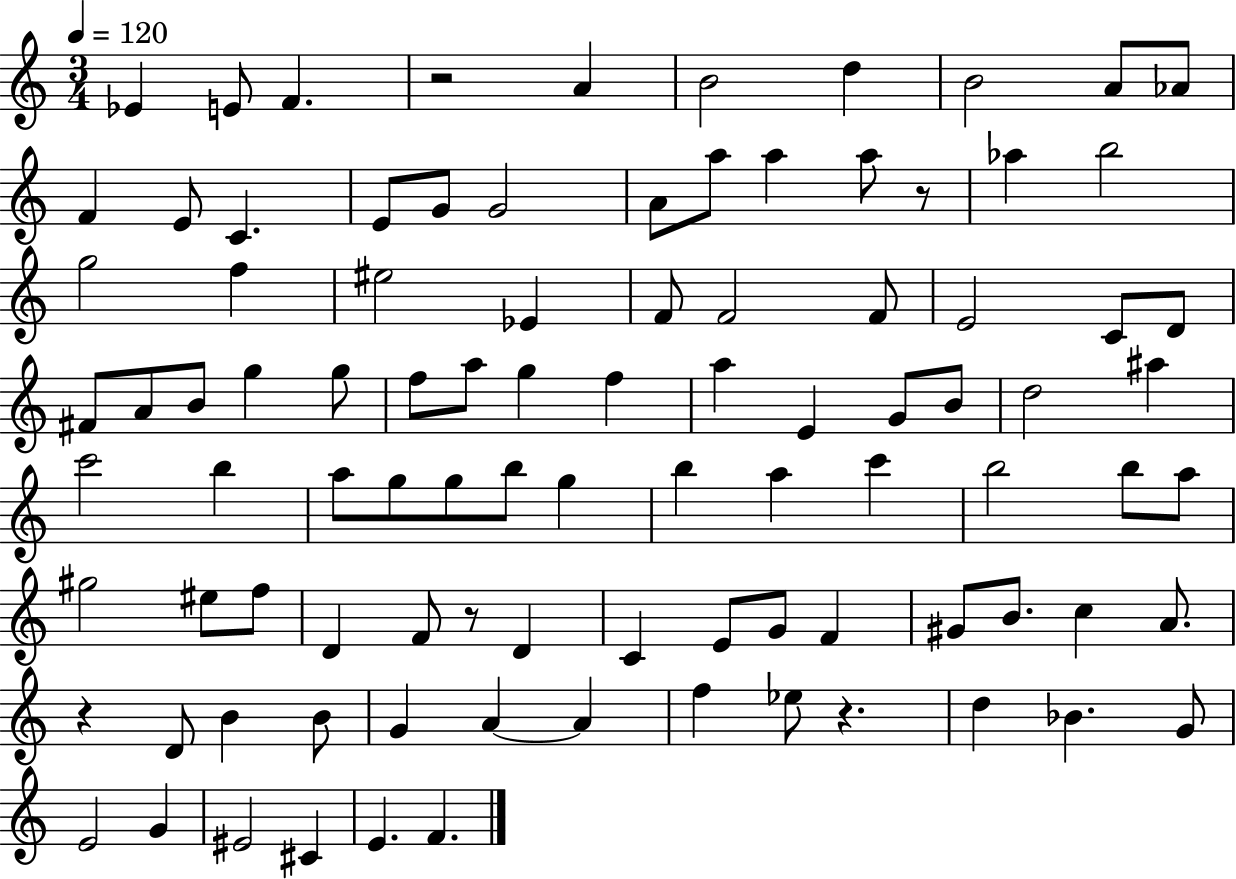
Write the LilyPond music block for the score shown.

{
  \clef treble
  \numericTimeSignature
  \time 3/4
  \key c \major
  \tempo 4 = 120
  ees'4 e'8 f'4. | r2 a'4 | b'2 d''4 | b'2 a'8 aes'8 | \break f'4 e'8 c'4. | e'8 g'8 g'2 | a'8 a''8 a''4 a''8 r8 | aes''4 b''2 | \break g''2 f''4 | eis''2 ees'4 | f'8 f'2 f'8 | e'2 c'8 d'8 | \break fis'8 a'8 b'8 g''4 g''8 | f''8 a''8 g''4 f''4 | a''4 e'4 g'8 b'8 | d''2 ais''4 | \break c'''2 b''4 | a''8 g''8 g''8 b''8 g''4 | b''4 a''4 c'''4 | b''2 b''8 a''8 | \break gis''2 eis''8 f''8 | d'4 f'8 r8 d'4 | c'4 e'8 g'8 f'4 | gis'8 b'8. c''4 a'8. | \break r4 d'8 b'4 b'8 | g'4 a'4~ a'4 | f''4 ees''8 r4. | d''4 bes'4. g'8 | \break e'2 g'4 | eis'2 cis'4 | e'4. f'4. | \bar "|."
}